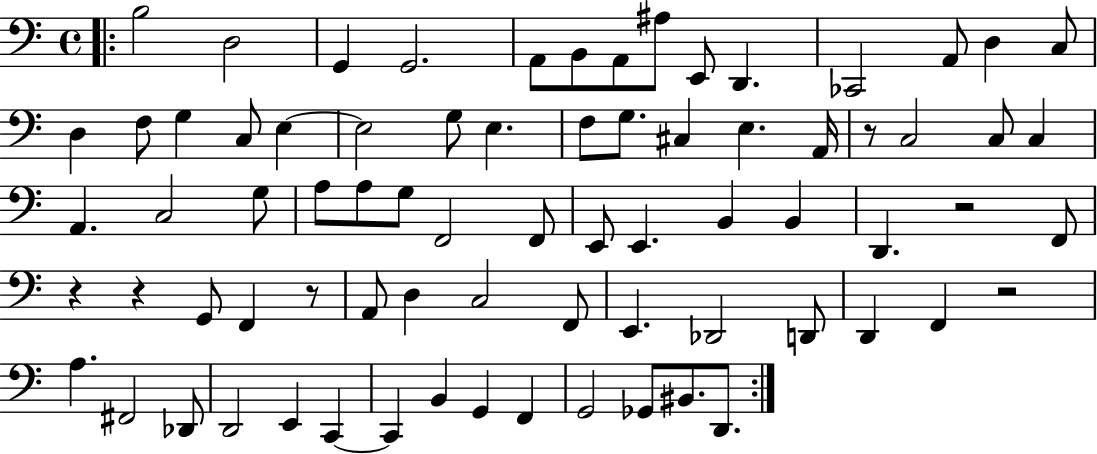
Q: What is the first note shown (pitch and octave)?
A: B3